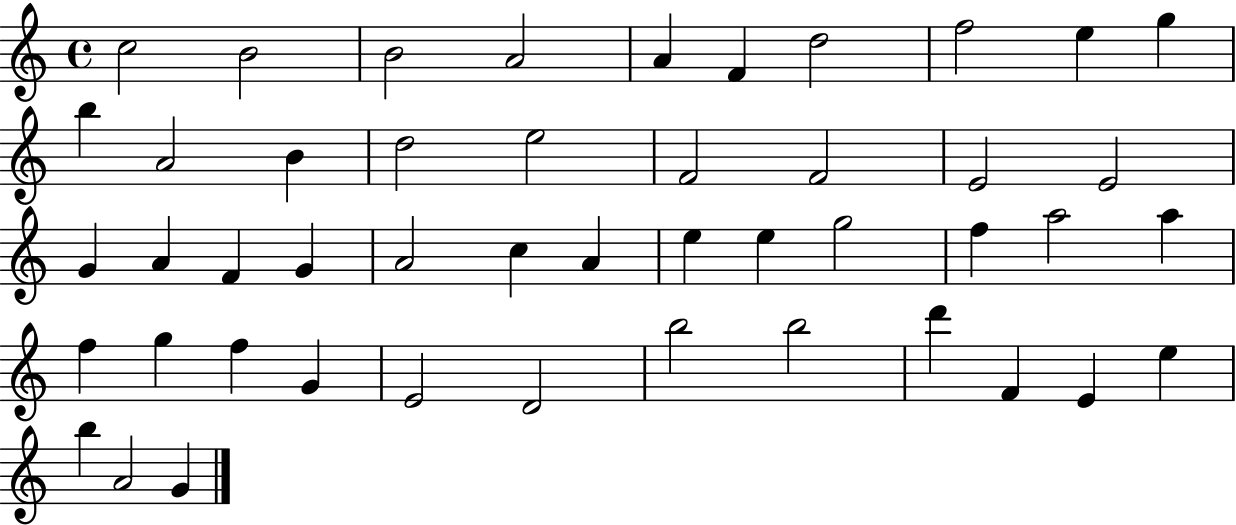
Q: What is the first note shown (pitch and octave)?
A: C5